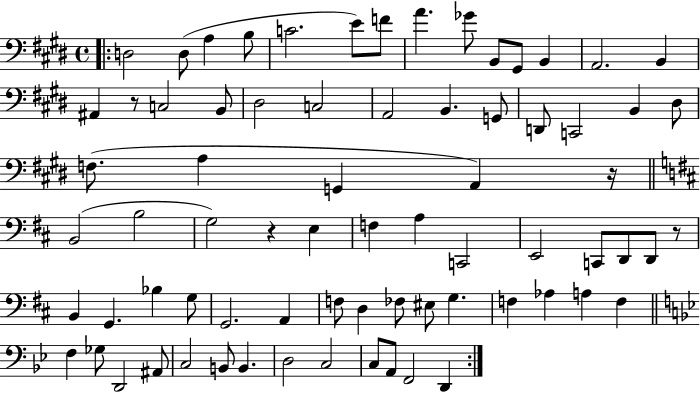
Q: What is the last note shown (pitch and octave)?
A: D2